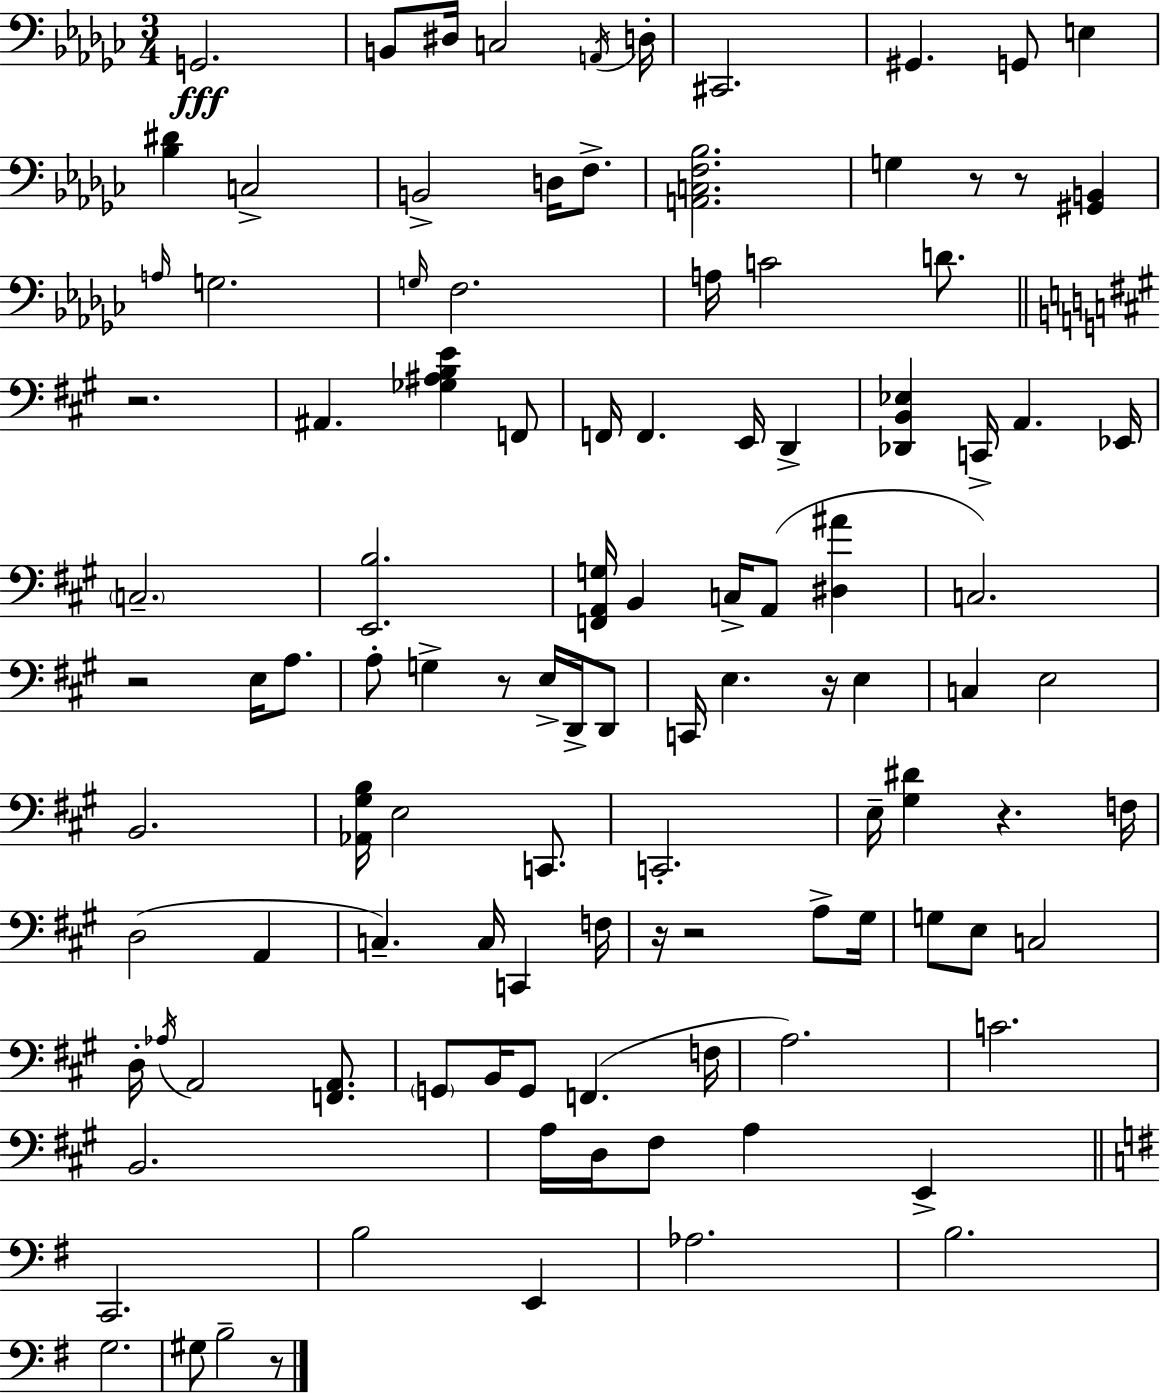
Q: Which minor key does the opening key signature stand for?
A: Eb minor